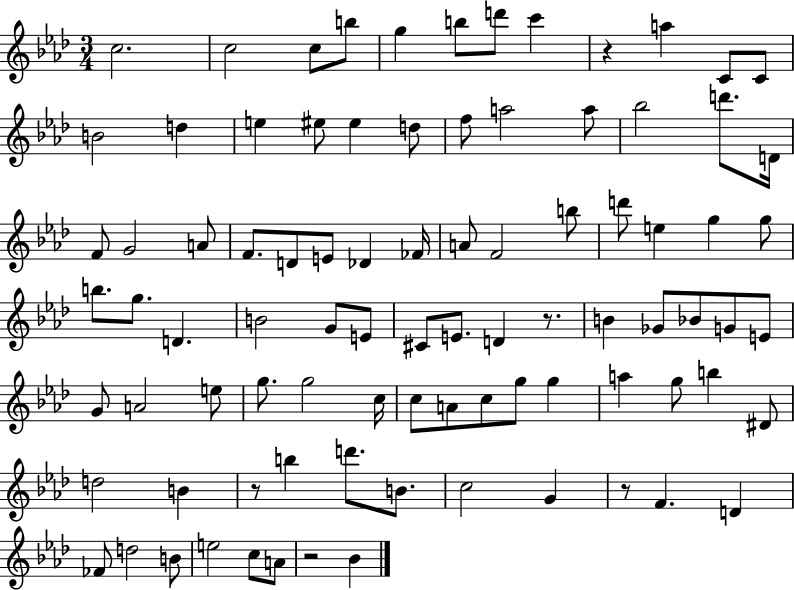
X:1
T:
M:3/4
L:1/8
K:Ab
c6 | c4 c =b | g2 =b =d' c'2 | z2 =a2 C C |
=B4 =d2 | =e2 ^e ^e2 =d | f =a4 =a | b4 =d'3/2 =D/2 |
F G4 =A | F3/2 =D =E _D2 _F/2 | =A F4 =b | =d' =e2 g2 g |
=b3/2 g3/2 =D3 | =B4 G =E | ^C =E3/2 =D2 z3/2 | =B2 _G _B =G =E |
G =A4 =e | g3/2 g4 c/2 | c =A c g g2 | =a2 g =b2 ^D |
=d4 =B2 | z =b2 =d'3/2 =B3/2 | c4 G2 | z F3 =D2 |
_F =d4 =B | =e4 c =A | z4 B2 |]